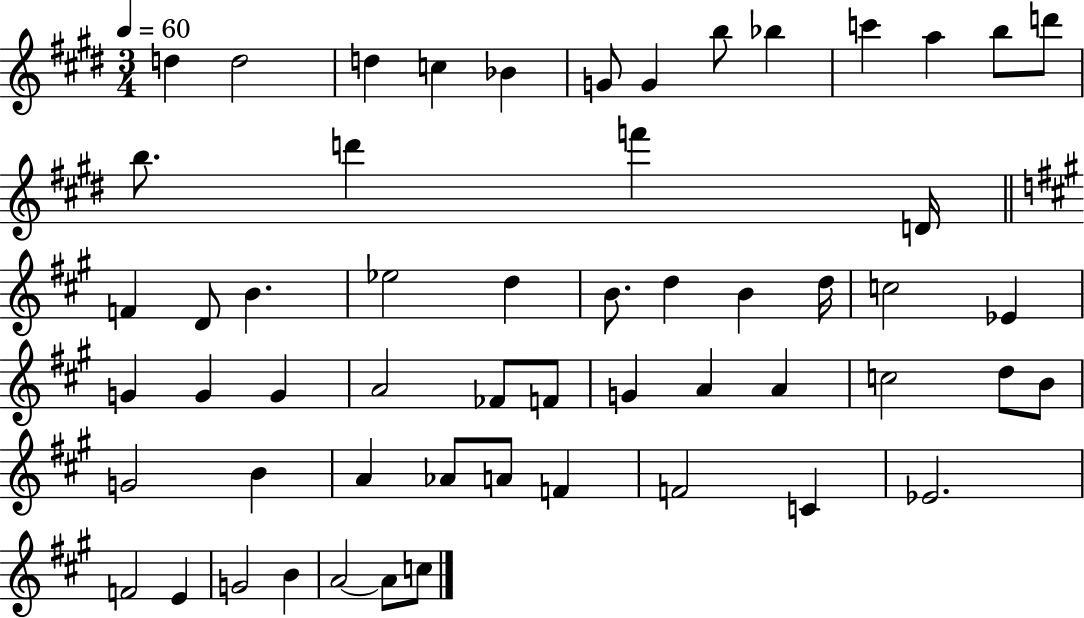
D5/q D5/h D5/q C5/q Bb4/q G4/e G4/q B5/e Bb5/q C6/q A5/q B5/e D6/e B5/e. D6/q F6/q D4/s F4/q D4/e B4/q. Eb5/h D5/q B4/e. D5/q B4/q D5/s C5/h Eb4/q G4/q G4/q G4/q A4/h Fb4/e F4/e G4/q A4/q A4/q C5/h D5/e B4/e G4/h B4/q A4/q Ab4/e A4/e F4/q F4/h C4/q Eb4/h. F4/h E4/q G4/h B4/q A4/h A4/e C5/e